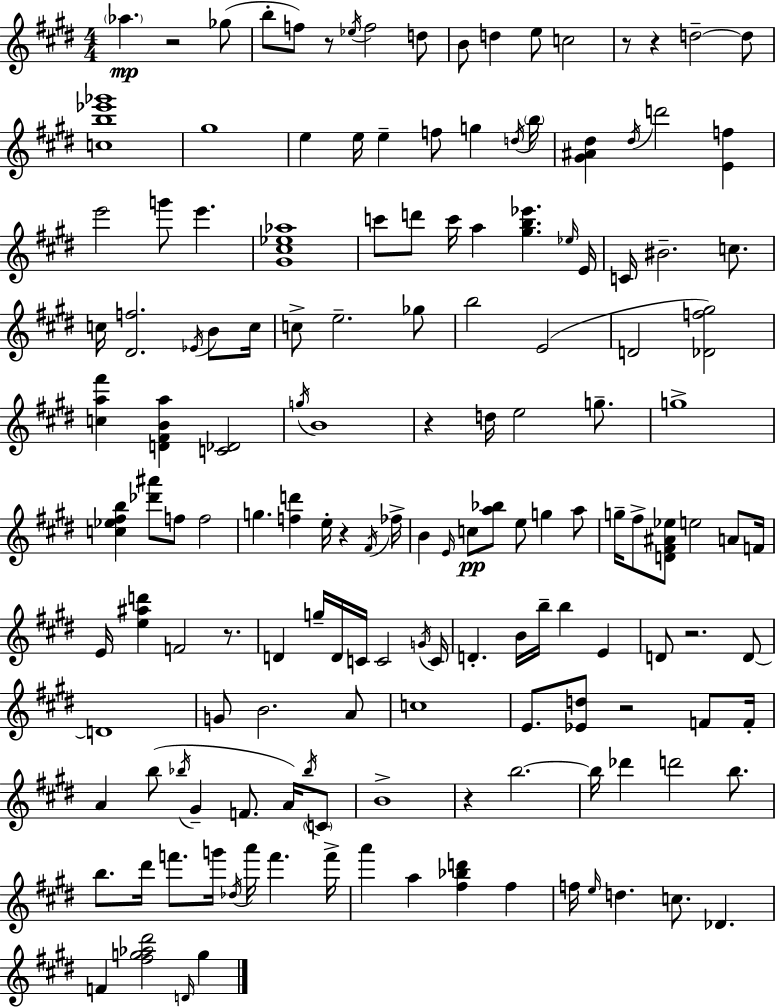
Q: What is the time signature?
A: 4/4